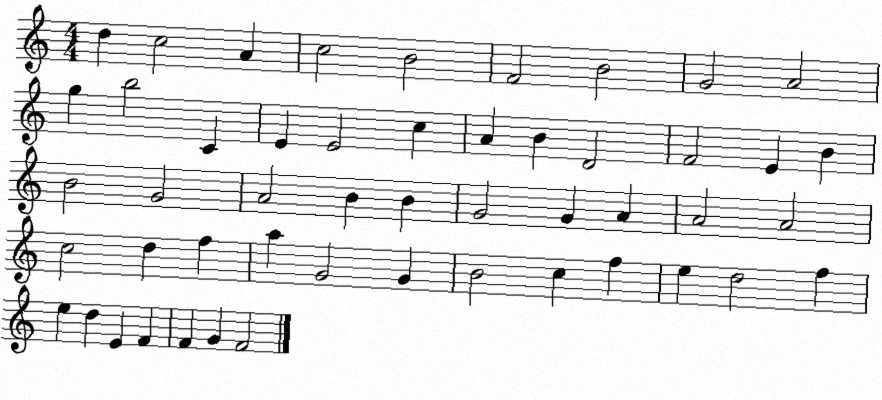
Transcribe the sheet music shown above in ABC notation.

X:1
T:
M:4/4
L:1/8
K:C
d2 c4 A2 | c4 B4 | F4 B4 | G4 A4 |
g2 b4 C2 | E2 E4 c2 | A2 B2 D4 | F4 E2 B2 |
B4 G4 | A4 B2 B2 | G4 G2 A2 | A4 A4 |
c4 d2 f2 | a2 G4 G2 | B4 c2 f2 | e2 d4 f2 |
e2 d2 E2 F2 | F2 G2 F4 |]